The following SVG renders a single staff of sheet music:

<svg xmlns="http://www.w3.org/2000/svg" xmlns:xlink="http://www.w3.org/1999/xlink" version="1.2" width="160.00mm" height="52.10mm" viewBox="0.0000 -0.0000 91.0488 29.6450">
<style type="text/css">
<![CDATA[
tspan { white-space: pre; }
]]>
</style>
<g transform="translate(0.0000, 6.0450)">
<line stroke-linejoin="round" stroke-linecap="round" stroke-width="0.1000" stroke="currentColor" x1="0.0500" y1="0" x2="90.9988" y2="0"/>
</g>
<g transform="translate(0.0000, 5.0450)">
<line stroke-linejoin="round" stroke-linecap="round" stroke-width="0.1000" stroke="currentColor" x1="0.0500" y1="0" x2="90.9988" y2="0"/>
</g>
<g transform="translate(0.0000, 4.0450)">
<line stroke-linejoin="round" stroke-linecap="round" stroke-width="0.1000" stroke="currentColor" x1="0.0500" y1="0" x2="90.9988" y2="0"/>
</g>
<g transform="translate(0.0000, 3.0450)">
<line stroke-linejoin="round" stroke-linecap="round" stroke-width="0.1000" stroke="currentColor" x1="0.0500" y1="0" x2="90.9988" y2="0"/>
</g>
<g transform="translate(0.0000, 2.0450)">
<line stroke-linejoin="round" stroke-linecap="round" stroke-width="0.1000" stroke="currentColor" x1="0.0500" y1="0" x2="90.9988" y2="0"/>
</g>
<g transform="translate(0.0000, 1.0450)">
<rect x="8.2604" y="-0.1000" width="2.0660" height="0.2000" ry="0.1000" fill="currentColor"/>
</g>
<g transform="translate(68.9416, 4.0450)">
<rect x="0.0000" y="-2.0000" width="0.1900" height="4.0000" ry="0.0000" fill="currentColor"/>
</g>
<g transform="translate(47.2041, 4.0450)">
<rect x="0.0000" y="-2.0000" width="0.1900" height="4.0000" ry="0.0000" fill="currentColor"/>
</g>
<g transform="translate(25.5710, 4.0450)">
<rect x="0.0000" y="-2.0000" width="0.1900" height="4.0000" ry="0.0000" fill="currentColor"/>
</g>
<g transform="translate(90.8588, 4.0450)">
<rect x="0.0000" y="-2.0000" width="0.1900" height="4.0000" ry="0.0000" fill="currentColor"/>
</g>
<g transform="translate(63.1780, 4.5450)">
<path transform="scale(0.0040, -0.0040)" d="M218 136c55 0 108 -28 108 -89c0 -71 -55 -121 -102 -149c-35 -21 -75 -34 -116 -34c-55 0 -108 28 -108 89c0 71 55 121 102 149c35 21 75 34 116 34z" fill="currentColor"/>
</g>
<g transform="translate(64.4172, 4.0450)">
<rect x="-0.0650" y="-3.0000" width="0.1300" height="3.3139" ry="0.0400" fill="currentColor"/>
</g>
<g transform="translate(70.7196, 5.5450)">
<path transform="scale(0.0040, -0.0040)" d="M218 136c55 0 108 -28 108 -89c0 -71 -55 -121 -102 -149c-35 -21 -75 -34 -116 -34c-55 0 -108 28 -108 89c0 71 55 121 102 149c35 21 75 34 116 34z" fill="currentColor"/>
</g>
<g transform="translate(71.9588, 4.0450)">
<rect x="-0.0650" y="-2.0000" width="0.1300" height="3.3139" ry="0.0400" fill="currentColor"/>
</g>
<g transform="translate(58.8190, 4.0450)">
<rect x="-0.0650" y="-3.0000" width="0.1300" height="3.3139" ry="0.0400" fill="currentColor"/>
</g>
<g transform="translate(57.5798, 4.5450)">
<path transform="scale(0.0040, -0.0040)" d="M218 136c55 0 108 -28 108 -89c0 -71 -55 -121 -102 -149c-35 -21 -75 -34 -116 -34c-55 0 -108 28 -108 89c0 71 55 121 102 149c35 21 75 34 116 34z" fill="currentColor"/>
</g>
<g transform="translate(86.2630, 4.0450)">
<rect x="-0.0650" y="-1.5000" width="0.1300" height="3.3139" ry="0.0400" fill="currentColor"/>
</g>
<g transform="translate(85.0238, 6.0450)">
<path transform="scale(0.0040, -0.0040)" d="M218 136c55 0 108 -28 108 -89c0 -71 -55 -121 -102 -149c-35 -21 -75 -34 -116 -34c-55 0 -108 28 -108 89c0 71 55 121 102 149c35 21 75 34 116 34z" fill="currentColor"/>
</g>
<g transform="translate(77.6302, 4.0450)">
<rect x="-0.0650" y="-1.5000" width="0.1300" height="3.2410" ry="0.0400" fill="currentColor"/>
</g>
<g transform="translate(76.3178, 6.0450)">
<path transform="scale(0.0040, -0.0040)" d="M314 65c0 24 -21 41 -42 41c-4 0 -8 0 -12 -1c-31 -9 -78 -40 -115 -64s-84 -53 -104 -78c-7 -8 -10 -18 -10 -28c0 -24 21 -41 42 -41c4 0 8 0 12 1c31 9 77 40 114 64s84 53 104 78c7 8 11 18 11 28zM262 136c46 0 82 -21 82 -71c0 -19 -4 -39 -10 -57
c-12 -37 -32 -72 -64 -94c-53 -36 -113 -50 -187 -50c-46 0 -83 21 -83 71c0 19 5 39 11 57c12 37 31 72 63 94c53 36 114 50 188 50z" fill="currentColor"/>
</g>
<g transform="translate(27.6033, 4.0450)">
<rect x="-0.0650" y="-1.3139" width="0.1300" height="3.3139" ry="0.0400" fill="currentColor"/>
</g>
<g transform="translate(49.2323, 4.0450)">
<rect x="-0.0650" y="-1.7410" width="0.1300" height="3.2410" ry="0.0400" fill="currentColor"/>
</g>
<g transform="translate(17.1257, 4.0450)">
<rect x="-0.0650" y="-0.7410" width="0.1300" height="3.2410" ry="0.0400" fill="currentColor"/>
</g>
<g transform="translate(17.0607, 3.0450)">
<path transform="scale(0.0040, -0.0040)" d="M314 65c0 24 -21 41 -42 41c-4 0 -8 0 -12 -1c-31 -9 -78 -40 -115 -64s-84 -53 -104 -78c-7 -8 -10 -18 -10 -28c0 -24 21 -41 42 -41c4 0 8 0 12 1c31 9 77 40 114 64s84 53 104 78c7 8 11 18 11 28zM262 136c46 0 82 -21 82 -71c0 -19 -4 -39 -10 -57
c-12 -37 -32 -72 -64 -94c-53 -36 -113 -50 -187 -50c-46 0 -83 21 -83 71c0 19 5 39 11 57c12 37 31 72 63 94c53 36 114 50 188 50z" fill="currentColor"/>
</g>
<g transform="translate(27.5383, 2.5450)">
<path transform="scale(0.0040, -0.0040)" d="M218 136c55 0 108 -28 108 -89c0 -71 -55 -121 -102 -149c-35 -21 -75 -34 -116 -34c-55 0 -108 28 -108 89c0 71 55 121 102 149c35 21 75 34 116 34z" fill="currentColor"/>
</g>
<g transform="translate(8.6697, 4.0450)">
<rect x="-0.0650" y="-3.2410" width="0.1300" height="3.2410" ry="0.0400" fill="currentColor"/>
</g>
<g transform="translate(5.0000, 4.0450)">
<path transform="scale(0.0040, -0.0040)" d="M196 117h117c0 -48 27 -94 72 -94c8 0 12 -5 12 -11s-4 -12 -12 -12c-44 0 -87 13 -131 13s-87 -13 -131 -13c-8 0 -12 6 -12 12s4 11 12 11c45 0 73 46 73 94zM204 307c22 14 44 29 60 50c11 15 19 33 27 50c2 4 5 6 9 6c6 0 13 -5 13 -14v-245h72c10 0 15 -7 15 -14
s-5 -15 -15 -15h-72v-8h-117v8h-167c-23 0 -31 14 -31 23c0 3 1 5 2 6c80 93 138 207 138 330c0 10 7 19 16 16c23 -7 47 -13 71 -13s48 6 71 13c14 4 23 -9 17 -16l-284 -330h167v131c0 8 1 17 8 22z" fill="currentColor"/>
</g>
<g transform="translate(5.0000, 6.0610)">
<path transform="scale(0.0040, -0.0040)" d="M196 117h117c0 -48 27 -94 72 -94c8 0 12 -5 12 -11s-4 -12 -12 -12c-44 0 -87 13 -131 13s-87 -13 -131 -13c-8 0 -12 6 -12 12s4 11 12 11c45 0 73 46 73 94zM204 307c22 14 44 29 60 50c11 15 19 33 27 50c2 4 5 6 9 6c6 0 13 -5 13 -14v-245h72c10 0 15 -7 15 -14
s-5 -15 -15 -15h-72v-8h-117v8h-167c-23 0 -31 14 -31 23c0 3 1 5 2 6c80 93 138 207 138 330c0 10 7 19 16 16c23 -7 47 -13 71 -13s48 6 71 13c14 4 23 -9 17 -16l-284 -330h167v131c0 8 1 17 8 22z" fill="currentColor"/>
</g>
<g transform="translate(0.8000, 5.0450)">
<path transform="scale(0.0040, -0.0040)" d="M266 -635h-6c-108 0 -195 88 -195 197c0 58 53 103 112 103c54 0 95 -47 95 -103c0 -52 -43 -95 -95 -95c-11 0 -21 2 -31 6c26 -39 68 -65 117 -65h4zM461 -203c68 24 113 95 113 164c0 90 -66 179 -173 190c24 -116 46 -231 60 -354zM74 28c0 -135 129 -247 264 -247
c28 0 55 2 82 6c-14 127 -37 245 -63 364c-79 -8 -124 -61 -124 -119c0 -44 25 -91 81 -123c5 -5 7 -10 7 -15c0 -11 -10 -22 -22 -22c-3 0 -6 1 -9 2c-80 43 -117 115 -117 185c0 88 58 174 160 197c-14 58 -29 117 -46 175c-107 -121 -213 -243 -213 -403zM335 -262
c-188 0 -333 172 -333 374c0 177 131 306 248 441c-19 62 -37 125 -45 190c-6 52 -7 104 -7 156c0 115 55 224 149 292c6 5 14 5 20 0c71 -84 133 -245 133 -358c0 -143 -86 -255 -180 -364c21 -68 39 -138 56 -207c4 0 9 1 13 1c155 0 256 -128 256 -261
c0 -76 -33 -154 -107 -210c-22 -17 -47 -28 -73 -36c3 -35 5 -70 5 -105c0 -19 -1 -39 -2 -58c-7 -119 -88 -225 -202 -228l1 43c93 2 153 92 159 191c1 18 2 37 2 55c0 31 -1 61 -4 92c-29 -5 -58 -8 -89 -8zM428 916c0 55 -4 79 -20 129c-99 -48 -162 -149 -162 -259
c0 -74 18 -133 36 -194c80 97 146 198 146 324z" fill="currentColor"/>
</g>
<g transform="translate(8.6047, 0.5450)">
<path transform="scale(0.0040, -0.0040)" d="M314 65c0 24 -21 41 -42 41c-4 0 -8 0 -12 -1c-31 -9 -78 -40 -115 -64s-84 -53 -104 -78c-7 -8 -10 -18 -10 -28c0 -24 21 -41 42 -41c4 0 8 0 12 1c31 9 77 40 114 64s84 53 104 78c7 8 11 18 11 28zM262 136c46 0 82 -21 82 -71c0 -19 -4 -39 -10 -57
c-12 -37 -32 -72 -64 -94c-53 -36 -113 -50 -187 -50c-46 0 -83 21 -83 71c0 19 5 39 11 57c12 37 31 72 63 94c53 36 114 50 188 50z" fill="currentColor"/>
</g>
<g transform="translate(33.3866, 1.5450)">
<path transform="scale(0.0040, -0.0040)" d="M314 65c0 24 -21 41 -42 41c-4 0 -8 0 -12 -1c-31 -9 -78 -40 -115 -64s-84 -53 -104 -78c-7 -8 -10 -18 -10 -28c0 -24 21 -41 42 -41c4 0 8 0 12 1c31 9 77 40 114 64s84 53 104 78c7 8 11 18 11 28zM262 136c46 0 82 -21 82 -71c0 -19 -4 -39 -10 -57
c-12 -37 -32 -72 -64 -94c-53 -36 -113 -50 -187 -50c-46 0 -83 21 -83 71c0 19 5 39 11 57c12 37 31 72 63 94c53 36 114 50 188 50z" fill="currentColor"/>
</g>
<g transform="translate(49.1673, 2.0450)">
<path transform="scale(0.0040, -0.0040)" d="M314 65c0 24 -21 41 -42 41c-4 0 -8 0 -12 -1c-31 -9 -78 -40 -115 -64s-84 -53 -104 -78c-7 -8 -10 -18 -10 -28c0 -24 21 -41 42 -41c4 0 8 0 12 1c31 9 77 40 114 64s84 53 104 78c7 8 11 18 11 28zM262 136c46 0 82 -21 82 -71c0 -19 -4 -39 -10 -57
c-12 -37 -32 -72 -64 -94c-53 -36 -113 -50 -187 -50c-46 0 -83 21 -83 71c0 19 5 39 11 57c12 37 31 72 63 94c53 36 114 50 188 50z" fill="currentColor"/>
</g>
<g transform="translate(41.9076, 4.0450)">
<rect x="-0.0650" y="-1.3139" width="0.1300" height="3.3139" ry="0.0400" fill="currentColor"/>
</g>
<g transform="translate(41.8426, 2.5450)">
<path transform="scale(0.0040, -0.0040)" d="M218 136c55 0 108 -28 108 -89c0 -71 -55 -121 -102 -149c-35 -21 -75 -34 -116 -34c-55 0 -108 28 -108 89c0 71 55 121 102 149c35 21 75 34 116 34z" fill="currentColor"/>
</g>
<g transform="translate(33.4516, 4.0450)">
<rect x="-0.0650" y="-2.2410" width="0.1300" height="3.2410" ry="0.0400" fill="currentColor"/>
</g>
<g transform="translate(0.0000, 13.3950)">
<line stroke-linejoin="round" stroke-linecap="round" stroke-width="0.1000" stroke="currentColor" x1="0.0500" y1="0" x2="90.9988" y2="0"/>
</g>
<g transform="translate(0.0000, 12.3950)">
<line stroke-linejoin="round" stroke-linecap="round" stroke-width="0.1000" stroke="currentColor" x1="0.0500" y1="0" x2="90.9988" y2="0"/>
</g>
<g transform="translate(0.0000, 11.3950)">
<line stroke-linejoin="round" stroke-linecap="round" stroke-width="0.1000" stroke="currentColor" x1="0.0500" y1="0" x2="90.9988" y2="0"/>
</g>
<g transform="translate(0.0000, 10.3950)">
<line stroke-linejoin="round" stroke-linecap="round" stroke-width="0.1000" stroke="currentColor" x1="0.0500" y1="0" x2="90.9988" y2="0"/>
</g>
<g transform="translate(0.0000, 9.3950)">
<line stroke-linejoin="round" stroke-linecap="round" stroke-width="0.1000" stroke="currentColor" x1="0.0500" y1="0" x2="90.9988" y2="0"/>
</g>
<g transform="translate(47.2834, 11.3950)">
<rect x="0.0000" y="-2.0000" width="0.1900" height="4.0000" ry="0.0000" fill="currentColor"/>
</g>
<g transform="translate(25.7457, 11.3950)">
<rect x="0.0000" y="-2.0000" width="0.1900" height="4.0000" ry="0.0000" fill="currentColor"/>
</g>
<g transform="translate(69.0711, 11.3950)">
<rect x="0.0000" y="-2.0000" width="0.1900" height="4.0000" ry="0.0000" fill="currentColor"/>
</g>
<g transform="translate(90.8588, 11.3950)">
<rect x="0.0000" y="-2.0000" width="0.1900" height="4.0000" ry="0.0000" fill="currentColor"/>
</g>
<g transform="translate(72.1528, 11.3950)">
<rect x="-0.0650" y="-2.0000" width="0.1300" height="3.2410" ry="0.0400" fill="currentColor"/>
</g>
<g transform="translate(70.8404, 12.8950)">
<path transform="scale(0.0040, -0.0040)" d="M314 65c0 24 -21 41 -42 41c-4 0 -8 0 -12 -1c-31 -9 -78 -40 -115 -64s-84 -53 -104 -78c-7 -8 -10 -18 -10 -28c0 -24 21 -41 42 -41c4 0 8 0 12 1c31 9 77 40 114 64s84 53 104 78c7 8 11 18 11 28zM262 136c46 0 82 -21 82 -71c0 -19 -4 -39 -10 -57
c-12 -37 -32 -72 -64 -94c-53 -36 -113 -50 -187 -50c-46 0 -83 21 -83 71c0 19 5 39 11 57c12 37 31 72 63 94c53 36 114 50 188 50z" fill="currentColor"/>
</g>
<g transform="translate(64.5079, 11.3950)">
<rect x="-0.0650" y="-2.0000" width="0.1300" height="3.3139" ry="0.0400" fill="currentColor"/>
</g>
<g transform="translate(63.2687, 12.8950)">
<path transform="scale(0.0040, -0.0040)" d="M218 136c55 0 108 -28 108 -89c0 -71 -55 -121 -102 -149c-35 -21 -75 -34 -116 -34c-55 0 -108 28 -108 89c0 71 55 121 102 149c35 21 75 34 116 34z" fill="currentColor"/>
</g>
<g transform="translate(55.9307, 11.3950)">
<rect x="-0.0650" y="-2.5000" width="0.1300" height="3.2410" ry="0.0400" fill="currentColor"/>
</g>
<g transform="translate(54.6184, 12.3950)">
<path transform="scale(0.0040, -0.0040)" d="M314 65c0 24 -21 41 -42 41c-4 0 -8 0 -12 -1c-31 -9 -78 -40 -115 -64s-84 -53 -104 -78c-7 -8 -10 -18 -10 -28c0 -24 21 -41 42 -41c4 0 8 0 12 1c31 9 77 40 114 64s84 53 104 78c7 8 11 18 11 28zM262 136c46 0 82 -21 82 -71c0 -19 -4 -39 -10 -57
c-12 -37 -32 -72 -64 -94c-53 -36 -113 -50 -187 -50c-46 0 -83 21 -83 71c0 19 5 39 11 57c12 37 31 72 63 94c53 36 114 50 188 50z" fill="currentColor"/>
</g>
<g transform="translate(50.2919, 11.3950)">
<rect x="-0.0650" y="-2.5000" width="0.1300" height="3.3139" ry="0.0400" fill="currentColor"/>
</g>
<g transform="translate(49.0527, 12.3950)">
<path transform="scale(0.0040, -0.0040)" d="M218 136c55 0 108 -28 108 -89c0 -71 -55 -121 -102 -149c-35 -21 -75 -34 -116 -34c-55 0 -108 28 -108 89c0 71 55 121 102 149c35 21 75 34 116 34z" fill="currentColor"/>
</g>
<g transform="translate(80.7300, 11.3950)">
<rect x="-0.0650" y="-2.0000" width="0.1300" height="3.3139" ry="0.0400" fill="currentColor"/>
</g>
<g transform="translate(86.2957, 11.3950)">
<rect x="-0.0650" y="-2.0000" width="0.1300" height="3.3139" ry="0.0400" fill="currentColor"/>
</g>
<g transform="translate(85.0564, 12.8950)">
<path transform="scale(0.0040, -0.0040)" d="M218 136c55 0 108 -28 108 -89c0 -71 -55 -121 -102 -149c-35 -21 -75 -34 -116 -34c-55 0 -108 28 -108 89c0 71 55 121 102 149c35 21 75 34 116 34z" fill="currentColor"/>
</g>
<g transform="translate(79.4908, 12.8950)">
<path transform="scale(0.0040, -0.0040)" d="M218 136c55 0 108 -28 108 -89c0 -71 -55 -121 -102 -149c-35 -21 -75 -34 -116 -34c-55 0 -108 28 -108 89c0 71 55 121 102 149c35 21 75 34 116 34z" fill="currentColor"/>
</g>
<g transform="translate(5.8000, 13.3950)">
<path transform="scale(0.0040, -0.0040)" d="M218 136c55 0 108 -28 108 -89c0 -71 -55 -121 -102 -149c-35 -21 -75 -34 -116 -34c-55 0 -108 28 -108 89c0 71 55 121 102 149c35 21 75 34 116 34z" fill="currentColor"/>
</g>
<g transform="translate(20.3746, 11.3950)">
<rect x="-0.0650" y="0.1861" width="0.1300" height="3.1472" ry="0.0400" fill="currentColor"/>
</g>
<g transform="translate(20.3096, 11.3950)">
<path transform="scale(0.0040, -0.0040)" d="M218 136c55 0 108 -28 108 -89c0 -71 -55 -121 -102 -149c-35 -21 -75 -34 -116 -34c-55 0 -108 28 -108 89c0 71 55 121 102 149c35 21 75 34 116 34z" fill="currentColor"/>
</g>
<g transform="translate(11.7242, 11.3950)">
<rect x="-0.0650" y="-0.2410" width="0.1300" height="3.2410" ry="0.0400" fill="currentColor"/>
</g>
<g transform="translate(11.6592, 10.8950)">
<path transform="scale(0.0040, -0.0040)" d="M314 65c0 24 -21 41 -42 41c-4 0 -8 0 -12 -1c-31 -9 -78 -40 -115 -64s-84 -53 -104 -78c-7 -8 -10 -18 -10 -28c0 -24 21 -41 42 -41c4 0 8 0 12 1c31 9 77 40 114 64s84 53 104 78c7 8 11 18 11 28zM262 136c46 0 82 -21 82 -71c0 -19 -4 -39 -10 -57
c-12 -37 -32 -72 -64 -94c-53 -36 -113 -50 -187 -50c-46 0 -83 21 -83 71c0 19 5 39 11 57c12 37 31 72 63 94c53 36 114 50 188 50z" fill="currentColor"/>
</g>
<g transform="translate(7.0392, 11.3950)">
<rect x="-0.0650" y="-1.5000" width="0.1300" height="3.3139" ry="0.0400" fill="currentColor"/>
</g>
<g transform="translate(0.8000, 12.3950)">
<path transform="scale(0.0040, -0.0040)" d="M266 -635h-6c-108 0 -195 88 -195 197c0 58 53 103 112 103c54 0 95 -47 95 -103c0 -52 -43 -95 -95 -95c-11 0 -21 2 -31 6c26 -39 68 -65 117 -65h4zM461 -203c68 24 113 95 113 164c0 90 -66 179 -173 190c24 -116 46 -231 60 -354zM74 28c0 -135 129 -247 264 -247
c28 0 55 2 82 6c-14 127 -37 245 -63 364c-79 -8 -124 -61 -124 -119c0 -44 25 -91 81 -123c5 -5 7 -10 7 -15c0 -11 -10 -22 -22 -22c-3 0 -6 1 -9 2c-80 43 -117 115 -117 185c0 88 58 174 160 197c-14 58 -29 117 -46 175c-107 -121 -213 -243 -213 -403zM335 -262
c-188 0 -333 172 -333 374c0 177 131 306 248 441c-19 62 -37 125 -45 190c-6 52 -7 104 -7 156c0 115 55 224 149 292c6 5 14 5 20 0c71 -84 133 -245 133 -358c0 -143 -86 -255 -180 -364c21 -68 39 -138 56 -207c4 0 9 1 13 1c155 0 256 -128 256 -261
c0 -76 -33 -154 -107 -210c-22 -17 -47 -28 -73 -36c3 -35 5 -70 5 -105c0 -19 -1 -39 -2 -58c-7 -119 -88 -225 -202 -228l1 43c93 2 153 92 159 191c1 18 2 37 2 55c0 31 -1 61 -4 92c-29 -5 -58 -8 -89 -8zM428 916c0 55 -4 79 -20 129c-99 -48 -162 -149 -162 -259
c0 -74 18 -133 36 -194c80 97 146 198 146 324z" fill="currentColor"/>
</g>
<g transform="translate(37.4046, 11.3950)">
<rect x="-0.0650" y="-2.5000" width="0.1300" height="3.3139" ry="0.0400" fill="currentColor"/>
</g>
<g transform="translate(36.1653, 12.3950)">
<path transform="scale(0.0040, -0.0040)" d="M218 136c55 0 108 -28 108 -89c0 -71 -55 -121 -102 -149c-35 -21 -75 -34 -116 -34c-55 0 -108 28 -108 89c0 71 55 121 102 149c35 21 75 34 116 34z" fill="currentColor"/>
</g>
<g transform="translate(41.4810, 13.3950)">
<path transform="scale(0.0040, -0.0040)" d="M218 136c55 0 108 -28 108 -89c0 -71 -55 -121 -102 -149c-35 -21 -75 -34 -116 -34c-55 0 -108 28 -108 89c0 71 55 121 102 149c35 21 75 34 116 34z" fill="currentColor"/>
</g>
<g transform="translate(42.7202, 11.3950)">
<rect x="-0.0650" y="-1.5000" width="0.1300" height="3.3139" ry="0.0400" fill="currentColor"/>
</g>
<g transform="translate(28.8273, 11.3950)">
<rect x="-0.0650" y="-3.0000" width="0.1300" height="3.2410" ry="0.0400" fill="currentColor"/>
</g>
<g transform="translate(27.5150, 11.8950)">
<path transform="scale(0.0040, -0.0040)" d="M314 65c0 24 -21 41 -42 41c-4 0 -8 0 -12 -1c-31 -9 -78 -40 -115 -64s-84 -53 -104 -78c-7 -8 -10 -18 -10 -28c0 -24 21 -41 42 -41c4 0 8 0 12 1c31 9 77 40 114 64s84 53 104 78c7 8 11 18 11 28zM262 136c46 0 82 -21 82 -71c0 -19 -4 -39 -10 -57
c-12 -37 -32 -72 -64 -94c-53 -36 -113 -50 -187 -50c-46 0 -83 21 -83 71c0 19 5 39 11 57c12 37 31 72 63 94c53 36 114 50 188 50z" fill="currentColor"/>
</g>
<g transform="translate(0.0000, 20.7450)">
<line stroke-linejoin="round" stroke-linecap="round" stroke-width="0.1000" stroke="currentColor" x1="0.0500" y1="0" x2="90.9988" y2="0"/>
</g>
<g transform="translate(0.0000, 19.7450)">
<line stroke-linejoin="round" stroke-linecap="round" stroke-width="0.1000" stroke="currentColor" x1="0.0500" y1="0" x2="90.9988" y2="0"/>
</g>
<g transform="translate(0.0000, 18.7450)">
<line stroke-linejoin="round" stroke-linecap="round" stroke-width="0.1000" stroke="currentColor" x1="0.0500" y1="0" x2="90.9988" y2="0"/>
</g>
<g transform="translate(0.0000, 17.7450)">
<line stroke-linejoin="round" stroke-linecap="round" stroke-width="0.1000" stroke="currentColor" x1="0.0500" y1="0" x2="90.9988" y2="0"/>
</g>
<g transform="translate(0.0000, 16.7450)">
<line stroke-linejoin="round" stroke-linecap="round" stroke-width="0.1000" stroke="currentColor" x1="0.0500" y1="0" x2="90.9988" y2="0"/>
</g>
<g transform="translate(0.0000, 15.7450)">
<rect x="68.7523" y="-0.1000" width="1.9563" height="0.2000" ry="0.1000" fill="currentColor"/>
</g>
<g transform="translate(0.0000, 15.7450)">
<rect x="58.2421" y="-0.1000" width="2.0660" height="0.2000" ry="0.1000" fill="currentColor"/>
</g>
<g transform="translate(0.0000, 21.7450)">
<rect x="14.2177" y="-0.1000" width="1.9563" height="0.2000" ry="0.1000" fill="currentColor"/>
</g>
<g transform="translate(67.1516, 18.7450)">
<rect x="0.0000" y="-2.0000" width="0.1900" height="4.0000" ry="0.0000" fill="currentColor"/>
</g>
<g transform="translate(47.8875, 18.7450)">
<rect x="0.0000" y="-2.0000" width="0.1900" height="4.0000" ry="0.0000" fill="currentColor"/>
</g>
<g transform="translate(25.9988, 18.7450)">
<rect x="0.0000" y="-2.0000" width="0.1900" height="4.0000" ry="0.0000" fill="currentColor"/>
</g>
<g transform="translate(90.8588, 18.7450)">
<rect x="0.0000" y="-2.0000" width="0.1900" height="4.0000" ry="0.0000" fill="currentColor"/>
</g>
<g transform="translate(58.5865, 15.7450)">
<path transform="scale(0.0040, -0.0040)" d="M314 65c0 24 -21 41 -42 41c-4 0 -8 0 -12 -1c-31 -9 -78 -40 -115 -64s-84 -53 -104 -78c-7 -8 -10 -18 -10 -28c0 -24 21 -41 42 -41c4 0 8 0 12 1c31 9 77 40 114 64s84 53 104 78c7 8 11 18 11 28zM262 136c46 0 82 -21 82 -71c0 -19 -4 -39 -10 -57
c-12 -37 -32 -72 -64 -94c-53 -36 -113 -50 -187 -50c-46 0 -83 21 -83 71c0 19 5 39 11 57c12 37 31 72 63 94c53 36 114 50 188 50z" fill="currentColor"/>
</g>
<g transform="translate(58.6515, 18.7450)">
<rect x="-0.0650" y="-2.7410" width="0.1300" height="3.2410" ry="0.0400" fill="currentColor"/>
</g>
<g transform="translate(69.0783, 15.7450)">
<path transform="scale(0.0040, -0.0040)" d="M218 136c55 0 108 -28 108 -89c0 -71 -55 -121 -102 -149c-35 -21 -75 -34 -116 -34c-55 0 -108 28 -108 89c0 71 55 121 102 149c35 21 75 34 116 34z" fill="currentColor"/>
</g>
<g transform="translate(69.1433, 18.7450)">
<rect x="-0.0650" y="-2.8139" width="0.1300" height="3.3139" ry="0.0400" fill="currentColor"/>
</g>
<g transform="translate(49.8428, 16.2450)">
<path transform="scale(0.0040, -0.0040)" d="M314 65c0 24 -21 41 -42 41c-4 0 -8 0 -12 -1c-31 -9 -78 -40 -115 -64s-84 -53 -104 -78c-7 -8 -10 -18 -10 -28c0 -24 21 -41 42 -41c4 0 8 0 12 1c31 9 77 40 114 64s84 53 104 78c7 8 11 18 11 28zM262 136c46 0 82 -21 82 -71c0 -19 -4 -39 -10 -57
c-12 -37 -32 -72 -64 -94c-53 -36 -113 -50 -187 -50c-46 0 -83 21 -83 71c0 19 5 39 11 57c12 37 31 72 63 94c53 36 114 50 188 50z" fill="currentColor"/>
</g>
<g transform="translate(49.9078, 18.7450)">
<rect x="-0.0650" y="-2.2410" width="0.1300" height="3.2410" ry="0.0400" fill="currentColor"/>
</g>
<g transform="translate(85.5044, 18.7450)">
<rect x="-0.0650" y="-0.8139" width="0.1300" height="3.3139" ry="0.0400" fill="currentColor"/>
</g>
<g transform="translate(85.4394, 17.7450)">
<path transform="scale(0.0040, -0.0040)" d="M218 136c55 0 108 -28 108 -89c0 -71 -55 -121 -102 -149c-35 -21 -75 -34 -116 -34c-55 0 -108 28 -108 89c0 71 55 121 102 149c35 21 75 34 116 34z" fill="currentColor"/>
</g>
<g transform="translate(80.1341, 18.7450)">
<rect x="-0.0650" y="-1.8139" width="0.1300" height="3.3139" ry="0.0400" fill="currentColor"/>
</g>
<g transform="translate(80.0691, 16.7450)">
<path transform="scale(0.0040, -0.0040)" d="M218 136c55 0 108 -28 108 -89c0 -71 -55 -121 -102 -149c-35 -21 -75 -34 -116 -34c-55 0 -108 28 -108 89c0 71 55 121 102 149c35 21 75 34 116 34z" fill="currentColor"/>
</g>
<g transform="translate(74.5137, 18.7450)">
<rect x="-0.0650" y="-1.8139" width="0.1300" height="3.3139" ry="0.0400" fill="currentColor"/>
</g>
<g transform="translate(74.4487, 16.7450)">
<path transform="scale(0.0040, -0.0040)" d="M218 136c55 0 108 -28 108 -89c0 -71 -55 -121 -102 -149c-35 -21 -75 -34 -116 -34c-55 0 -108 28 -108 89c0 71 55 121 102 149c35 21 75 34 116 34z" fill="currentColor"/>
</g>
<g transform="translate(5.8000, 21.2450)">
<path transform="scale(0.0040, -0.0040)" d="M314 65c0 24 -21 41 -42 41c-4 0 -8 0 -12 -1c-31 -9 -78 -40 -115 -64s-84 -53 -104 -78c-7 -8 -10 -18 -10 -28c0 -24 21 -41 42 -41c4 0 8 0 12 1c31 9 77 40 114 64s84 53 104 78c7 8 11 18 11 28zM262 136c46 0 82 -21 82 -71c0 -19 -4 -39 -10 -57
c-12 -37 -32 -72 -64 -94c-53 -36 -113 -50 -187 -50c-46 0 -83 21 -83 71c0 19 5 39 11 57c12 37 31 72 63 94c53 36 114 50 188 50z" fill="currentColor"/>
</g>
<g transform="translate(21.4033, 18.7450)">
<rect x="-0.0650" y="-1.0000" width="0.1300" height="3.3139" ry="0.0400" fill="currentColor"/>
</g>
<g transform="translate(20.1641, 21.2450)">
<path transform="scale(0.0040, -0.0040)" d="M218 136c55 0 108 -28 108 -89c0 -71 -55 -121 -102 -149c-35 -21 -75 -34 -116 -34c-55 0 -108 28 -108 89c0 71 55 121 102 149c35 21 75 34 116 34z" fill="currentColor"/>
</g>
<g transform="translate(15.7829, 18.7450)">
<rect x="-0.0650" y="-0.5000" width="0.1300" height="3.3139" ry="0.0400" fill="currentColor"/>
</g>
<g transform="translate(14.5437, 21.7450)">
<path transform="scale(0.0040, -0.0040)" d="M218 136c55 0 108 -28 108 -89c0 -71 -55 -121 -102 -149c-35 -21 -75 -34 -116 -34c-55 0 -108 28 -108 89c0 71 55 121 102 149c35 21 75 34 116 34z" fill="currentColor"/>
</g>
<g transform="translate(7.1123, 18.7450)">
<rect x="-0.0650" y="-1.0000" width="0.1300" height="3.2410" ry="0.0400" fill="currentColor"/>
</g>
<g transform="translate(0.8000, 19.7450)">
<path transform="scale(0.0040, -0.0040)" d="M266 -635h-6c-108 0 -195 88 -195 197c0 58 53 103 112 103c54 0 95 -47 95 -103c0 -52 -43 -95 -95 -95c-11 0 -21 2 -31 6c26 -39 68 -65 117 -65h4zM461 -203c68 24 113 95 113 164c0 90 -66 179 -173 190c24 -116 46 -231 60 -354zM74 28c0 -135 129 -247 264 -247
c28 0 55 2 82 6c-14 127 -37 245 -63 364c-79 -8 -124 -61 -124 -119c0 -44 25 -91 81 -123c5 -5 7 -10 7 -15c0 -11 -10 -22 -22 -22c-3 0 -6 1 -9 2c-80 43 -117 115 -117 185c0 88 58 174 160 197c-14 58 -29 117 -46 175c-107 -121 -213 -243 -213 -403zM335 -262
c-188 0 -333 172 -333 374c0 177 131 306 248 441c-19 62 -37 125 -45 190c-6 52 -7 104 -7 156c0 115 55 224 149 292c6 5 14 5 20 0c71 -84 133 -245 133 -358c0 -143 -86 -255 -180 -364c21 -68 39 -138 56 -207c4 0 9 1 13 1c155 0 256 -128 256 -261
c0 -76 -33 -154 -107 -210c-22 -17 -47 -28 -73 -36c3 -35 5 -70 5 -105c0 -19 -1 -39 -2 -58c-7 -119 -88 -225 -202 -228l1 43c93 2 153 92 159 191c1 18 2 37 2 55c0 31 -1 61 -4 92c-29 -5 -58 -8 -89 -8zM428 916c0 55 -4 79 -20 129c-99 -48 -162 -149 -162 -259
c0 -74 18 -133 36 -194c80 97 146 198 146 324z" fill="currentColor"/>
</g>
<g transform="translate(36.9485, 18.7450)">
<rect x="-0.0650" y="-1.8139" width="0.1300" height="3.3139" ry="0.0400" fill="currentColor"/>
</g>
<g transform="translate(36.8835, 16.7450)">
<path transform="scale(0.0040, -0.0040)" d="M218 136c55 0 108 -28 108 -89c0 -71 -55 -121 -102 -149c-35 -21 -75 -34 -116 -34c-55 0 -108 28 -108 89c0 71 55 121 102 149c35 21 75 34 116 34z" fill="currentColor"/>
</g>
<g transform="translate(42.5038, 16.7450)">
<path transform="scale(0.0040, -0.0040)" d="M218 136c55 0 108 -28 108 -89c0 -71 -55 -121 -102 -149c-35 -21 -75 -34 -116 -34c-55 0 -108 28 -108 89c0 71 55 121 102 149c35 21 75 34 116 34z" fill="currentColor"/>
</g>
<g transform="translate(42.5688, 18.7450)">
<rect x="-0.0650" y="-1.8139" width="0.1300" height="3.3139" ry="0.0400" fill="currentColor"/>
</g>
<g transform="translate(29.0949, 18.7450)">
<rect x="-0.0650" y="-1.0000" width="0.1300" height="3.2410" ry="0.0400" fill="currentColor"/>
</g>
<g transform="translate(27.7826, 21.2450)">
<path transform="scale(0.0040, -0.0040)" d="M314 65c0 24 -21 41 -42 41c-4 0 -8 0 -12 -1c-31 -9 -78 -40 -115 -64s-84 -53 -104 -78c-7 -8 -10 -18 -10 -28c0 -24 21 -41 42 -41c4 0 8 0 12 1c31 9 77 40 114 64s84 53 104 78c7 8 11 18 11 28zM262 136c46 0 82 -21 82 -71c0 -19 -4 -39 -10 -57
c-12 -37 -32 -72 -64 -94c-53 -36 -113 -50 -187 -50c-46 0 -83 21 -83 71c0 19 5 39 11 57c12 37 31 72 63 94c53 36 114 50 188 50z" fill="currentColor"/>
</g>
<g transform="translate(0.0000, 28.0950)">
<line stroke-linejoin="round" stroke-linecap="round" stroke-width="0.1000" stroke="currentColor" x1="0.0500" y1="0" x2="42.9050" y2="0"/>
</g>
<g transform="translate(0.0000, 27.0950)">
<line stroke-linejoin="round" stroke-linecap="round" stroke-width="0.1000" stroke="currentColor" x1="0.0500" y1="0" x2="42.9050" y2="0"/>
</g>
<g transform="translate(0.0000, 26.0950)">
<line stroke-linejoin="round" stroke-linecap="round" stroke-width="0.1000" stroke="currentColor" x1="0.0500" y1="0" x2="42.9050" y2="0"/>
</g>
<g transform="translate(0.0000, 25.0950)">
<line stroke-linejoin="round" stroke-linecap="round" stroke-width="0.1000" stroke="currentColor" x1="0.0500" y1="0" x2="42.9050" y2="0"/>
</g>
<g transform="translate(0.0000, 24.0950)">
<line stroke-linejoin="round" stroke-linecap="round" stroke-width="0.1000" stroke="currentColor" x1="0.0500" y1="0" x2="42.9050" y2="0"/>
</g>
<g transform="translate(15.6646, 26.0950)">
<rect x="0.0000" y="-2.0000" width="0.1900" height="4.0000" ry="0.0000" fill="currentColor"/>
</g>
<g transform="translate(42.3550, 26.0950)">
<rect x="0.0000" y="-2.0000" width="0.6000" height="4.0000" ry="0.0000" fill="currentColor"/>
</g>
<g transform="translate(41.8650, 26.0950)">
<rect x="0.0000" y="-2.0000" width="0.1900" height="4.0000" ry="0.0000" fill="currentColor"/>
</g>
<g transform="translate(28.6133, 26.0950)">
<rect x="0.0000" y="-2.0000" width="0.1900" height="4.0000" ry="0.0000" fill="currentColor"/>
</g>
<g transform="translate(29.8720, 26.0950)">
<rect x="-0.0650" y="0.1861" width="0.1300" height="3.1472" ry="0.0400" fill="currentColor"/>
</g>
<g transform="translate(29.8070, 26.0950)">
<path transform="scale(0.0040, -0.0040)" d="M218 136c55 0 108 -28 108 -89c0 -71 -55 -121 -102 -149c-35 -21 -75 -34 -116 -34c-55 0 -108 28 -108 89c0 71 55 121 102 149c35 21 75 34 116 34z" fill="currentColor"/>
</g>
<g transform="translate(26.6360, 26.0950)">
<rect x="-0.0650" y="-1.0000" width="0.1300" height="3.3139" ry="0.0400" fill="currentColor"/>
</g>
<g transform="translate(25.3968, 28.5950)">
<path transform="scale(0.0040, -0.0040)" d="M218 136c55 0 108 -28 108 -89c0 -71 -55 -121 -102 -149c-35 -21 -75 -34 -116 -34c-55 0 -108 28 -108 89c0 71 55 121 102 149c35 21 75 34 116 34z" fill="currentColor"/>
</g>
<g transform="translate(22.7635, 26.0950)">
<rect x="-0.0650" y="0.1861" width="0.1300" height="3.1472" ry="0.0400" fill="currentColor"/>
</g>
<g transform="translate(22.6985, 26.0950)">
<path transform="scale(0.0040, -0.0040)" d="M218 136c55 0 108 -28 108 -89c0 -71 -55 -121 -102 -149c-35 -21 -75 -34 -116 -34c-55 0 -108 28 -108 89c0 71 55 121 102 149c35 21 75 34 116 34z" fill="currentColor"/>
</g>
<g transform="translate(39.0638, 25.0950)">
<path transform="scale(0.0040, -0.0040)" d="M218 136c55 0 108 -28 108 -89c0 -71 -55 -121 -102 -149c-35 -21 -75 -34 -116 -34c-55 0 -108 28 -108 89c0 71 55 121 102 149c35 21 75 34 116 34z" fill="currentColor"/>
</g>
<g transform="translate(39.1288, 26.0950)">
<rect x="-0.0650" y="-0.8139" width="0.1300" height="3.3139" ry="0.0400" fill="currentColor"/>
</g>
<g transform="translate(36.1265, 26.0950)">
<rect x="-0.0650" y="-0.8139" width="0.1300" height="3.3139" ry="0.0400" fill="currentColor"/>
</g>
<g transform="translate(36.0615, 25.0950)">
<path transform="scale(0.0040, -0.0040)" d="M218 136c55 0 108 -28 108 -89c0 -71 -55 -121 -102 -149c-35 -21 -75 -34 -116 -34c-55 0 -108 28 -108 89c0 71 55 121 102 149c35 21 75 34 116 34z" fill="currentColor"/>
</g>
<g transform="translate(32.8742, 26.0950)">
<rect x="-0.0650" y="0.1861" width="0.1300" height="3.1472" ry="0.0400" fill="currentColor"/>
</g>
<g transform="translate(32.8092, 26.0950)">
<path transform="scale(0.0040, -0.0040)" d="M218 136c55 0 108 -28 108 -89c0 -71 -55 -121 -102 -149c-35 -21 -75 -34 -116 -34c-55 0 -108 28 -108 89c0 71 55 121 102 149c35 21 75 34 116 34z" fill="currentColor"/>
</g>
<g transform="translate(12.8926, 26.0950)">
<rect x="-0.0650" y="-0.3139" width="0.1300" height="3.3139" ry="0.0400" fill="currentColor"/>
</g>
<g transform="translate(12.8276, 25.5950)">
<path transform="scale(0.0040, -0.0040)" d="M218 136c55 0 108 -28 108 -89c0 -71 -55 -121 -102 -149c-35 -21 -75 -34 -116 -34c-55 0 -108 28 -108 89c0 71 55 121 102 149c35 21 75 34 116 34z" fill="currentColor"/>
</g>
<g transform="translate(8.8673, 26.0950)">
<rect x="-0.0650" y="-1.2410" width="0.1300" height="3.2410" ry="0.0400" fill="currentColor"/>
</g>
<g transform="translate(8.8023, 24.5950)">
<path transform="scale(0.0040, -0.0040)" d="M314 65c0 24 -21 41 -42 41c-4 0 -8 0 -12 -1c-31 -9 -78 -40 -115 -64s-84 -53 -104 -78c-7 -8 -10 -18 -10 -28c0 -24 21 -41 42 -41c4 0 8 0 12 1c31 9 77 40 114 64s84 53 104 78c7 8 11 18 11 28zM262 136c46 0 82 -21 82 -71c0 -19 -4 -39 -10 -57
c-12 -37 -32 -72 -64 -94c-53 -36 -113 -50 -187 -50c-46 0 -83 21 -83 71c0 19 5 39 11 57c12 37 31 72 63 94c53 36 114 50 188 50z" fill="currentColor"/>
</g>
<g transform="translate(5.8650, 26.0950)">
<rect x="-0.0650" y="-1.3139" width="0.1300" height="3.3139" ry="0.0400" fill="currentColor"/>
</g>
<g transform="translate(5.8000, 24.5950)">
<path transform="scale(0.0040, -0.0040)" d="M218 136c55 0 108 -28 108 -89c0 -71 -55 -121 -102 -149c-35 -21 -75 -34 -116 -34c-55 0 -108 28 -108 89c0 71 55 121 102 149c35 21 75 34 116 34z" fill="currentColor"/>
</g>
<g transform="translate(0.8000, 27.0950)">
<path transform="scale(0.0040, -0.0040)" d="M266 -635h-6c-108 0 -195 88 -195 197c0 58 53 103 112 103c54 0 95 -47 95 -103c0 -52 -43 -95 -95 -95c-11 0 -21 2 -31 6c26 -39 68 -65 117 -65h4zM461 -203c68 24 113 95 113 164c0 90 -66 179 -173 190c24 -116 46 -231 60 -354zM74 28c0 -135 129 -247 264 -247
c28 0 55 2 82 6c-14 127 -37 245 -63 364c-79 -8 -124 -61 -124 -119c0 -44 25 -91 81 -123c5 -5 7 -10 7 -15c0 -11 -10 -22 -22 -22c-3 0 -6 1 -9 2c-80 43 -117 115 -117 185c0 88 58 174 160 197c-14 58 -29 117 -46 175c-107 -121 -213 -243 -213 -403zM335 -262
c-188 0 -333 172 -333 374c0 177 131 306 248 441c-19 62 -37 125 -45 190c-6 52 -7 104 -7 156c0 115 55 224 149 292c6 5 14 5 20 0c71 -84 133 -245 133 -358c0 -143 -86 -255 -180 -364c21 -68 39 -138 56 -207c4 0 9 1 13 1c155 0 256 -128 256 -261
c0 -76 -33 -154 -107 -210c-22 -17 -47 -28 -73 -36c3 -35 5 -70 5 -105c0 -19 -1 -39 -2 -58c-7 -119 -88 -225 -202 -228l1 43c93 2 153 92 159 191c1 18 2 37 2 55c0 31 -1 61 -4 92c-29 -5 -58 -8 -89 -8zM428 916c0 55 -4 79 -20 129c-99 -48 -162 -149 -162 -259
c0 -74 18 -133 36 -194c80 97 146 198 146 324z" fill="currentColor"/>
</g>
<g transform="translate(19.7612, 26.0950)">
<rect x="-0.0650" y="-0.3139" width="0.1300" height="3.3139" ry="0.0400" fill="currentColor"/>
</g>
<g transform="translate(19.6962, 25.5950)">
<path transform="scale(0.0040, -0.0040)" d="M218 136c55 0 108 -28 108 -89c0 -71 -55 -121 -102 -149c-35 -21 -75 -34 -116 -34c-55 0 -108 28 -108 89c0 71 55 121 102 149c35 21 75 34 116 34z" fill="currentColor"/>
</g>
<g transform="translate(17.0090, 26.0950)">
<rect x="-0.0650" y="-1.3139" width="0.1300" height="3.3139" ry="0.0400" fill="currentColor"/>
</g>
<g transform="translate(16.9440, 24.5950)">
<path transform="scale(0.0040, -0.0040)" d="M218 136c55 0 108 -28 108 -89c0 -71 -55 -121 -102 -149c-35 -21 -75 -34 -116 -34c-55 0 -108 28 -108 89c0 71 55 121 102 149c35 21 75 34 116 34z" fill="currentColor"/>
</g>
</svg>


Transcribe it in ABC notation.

X:1
T:
M:4/4
L:1/8
K:C
b4 d4 | e2 g4 e2 | f4 A2 A2 | F2 E4 E2 |
E2 c4 B2 | A4 G2 E2 | G2 G4 F2 | F4 F2 F2 |
D4 C2 D2 | D4 f2 f2 | g4 a4 | a2 f2 f2 d2 |
e2 e4 c2 | e2 c2 B2 D2 | B2 B2 d2 d2 |]